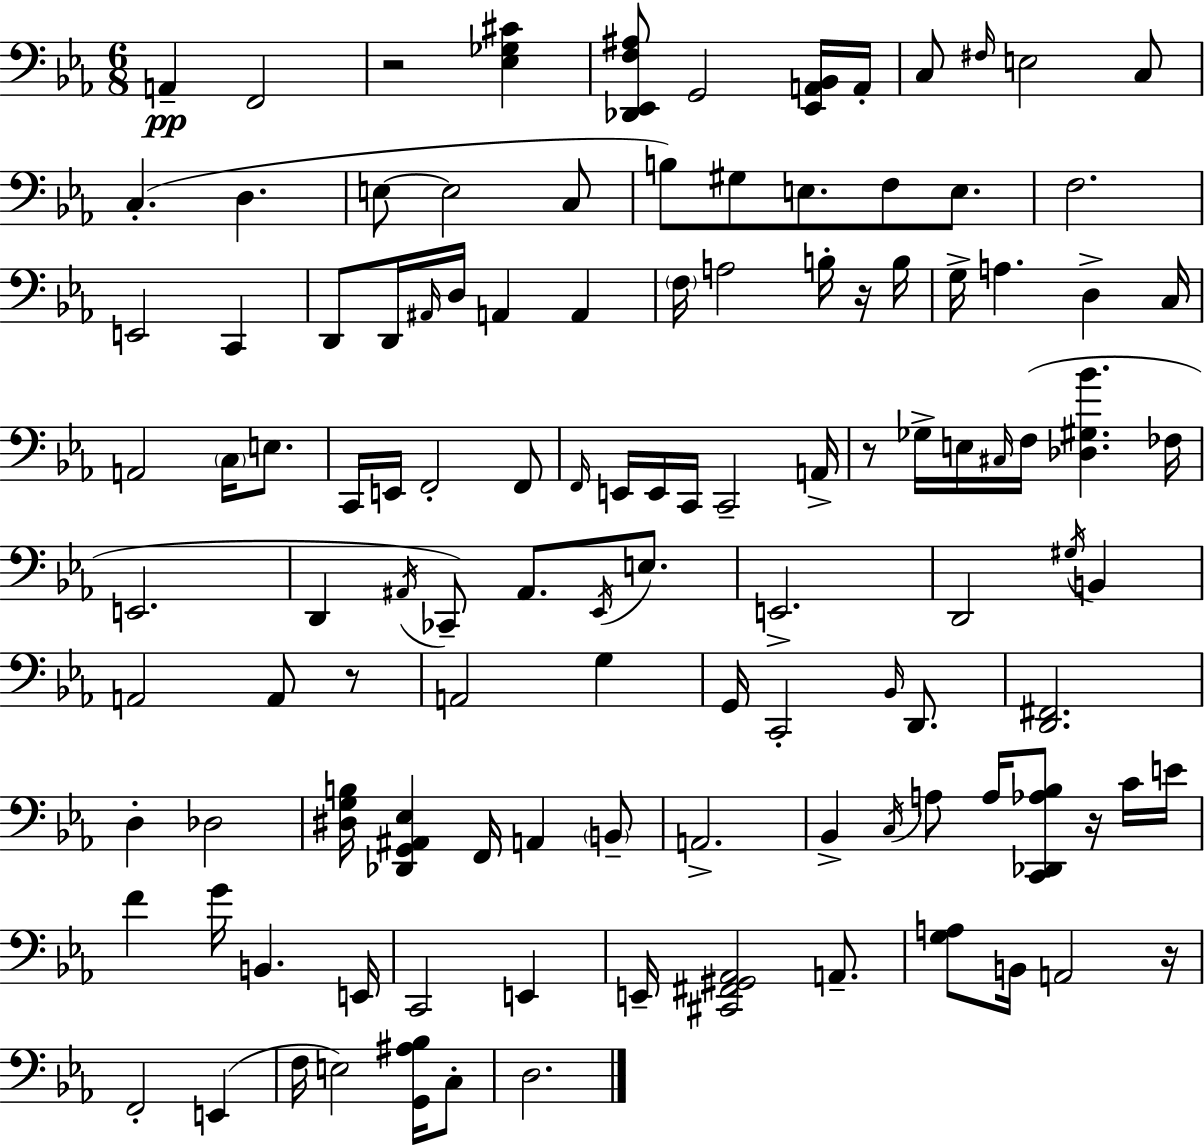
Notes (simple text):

A2/q F2/h R/h [Eb3,Gb3,C#4]/q [Db2,Eb2,F3,A#3]/e G2/h [Eb2,A2,Bb2]/s A2/s C3/e {F#3/s} E3/h C3/e C3/q. D3/q. E3/e E3/h C3/e B3/e G#3/e E3/e. F3/e E3/e. F3/h. E2/h C2/q D2/e D2/s {A#2/s} D3/s A2/q A2/q F3/s A3/h B3/s R/s B3/s G3/s A3/q. D3/q C3/s A2/h C3/s E3/e. C2/s E2/s F2/h F2/e {F2/s} E2/s E2/s C2/s C2/h A2/s R/e Gb3/s E3/s {C#3/s} F3/s [Db3,G#3,Bb4]/q. Fb3/s E2/h. D2/q {A#2/s} Cb2/e A#2/e. {Eb2/s} E3/e. E2/h. D2/h {G#3/s} B2/q A2/h A2/e R/e A2/h G3/q G2/s C2/h {Bb2/s} D2/e. [D2,F#2]/h. D3/q Db3/h [D#3,G3,B3]/s [Db2,G2,A#2,Eb3]/q F2/s A2/q B2/e A2/h. Bb2/q {C3/s} A3/e A3/s [C2,Db2,Ab3,Bb3]/e R/s C4/s E4/s F4/q G4/s B2/q. E2/s C2/h E2/q E2/s [C#2,F#2,G#2,Ab2]/h A2/e. [G3,A3]/e B2/s A2/h R/s F2/h E2/q F3/s E3/h [G2,A#3,Bb3]/s C3/e D3/h.